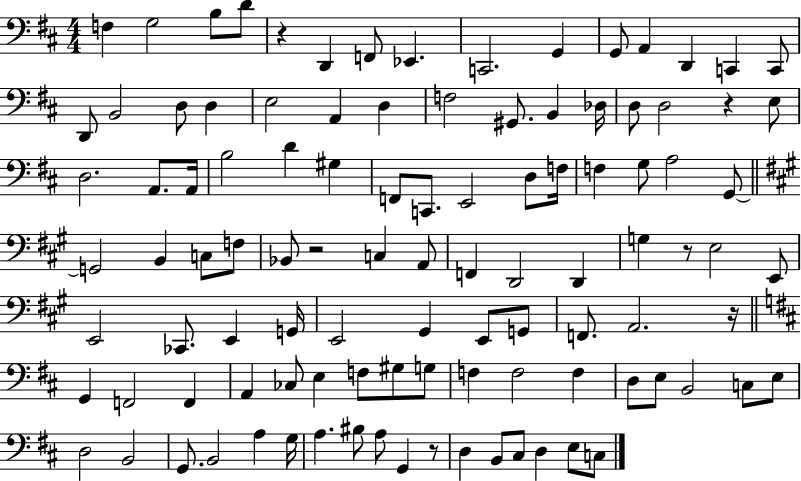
{
  \clef bass
  \numericTimeSignature
  \time 4/4
  \key d \major
  f4 g2 b8 d'8 | r4 d,4 f,8 ees,4. | c,2. g,4 | g,8 a,4 d,4 c,4 c,8 | \break d,8 b,2 d8 d4 | e2 a,4 d4 | f2 gis,8. b,4 des16 | d8 d2 r4 e8 | \break d2. a,8. a,16 | b2 d'4 gis4 | f,8 c,8. e,2 d8 f16 | f4 g8 a2 g,8~ | \break \bar "||" \break \key a \major g,2 b,4 c8 f8 | bes,8 r2 c4 a,8 | f,4 d,2 d,4 | g4 r8 e2 e,8 | \break e,2 ces,8. e,4 g,16 | e,2 gis,4 e,8 g,8 | f,8. a,2. r16 | \bar "||" \break \key d \major g,4 f,2 f,4 | a,4 ces8 e4 f8 gis8 g8 | f4 f2 f4 | d8 e8 b,2 c8 e8 | \break d2 b,2 | g,8. b,2 a4 g16 | a4. bis8 a8 g,4 r8 | d4 b,8 cis8 d4 e8 c8 | \break \bar "|."
}